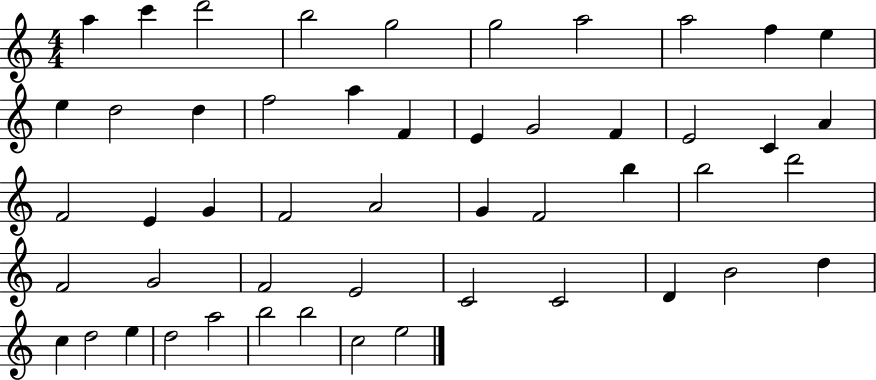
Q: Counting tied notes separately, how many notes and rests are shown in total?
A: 50